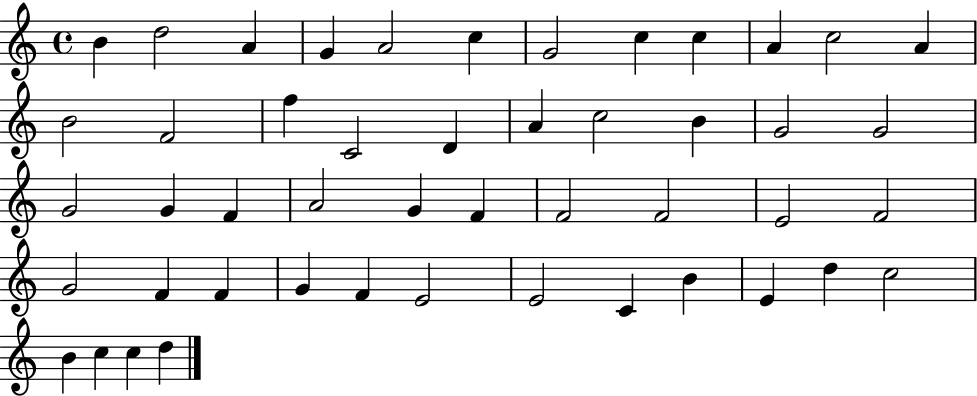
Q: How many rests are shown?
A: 0